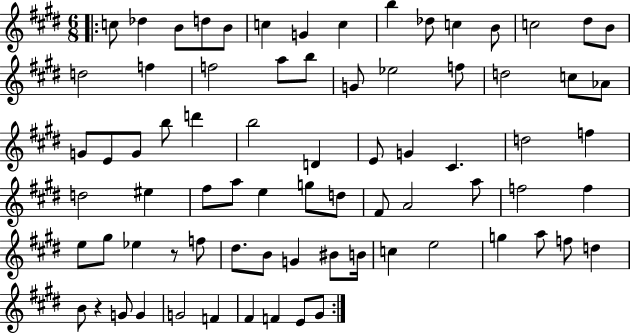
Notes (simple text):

C5/e Db5/q B4/e D5/e B4/e C5/q G4/q C5/q B5/q Db5/e C5/q B4/e C5/h D#5/e B4/e D5/h F5/q F5/h A5/e B5/e G4/e Eb5/h F5/e D5/h C5/e Ab4/e G4/e E4/e G4/e B5/e D6/q B5/h D4/q E4/e G4/q C#4/q. D5/h F5/q D5/h E#5/q F#5/e A5/e E5/q G5/e D5/e F#4/e A4/h A5/e F5/h F5/q E5/e G#5/e Eb5/q R/e F5/e D#5/e. B4/e G4/q B#4/e B4/s C5/q E5/h G5/q A5/e F5/e D5/q B4/e R/q G4/e G4/q G4/h F4/q F#4/q F4/q E4/e G#4/e